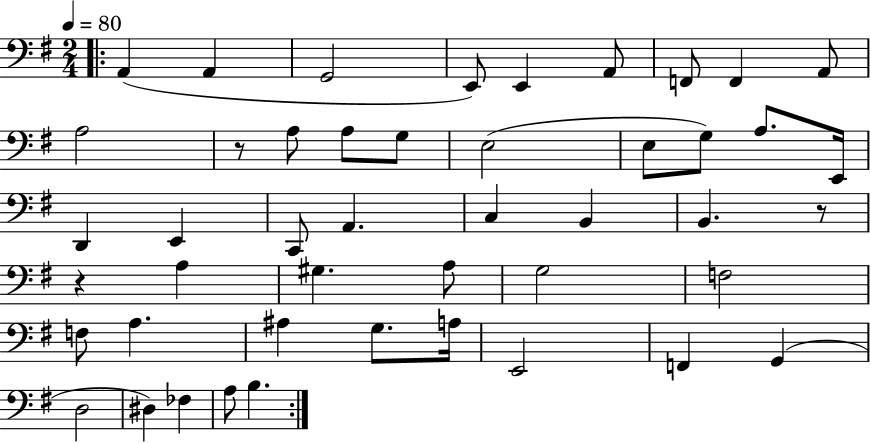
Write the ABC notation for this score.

X:1
T:
M:2/4
L:1/8
Q:1/4=80
K:G clef=bass
|: (A,,2 A,,2 | G,,4 | E,,) E,,2 A,, | =F,, =F,,2 A,, |
A,4 | z A, A, G, | (E,4 | E, G,) A,3/2 E,,/2 |
D,,2 E,,2 | C,, A,,3 | C,2 B,,2 | B,,3 z |
z2 A,2 | ^G,3 A, | G,4 | =F,4 |
=F, A,3 | ^A,2 G,3/2 =A,/2 | E,,4 | =F,,2 (G,,2 |
D,4 | ^D,2) _F,2 | A, B,3 :|